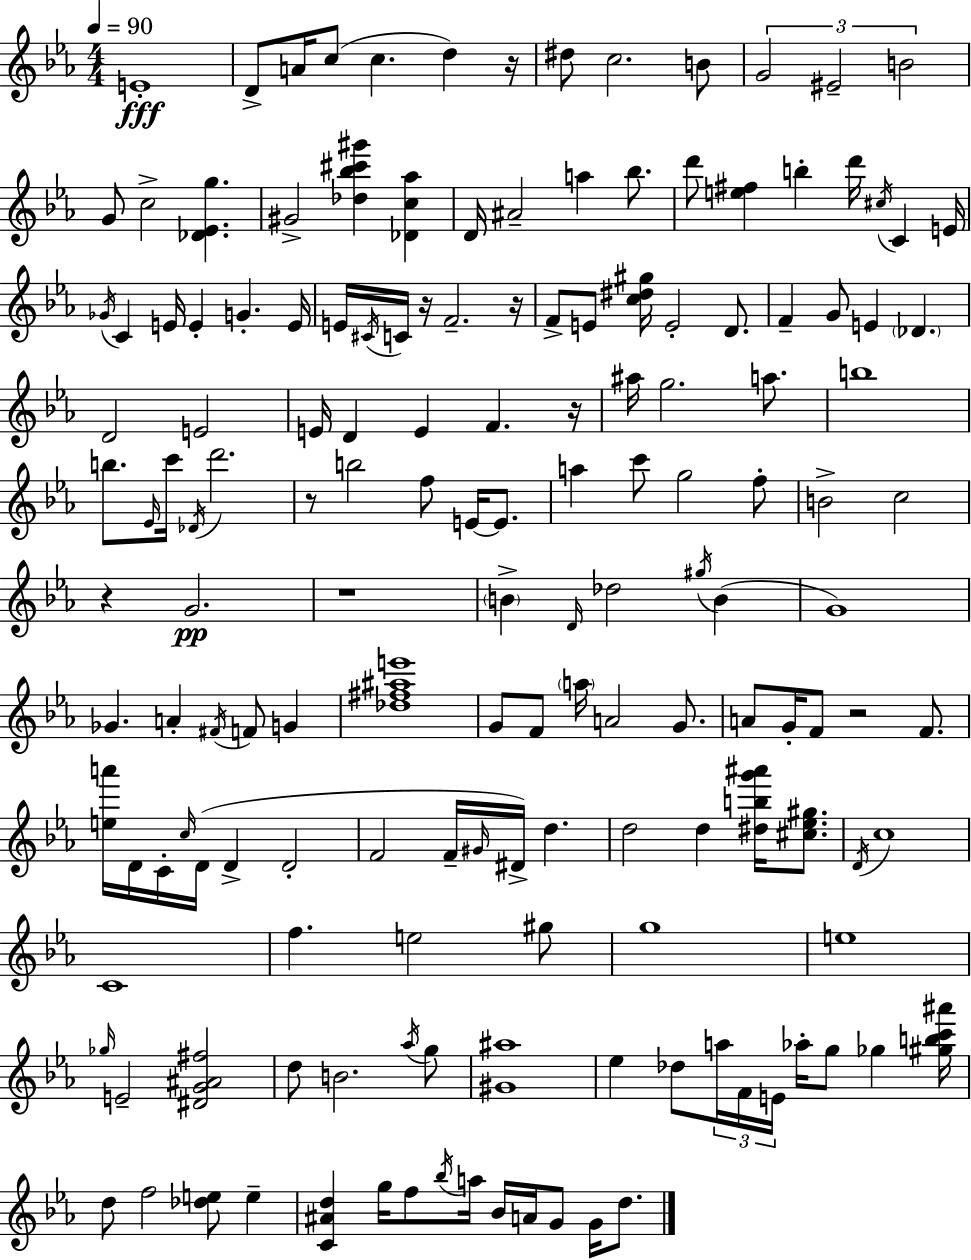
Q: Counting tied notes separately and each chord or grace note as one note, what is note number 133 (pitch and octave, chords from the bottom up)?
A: Ab5